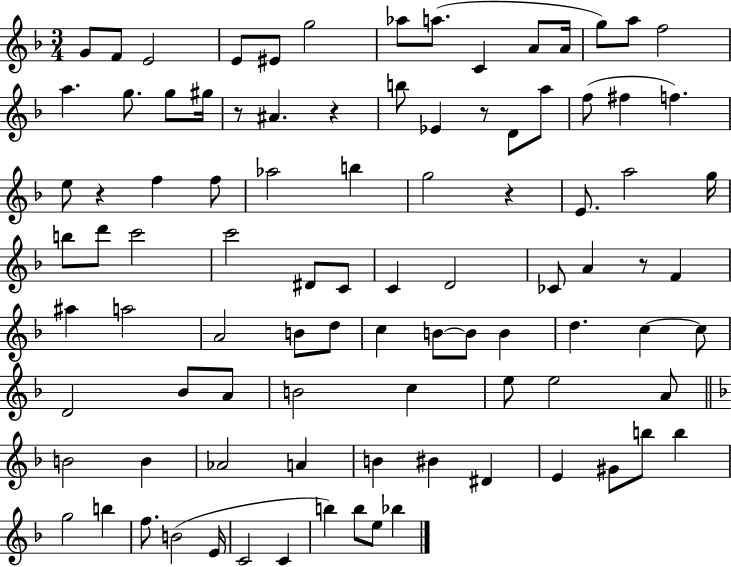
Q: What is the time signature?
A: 3/4